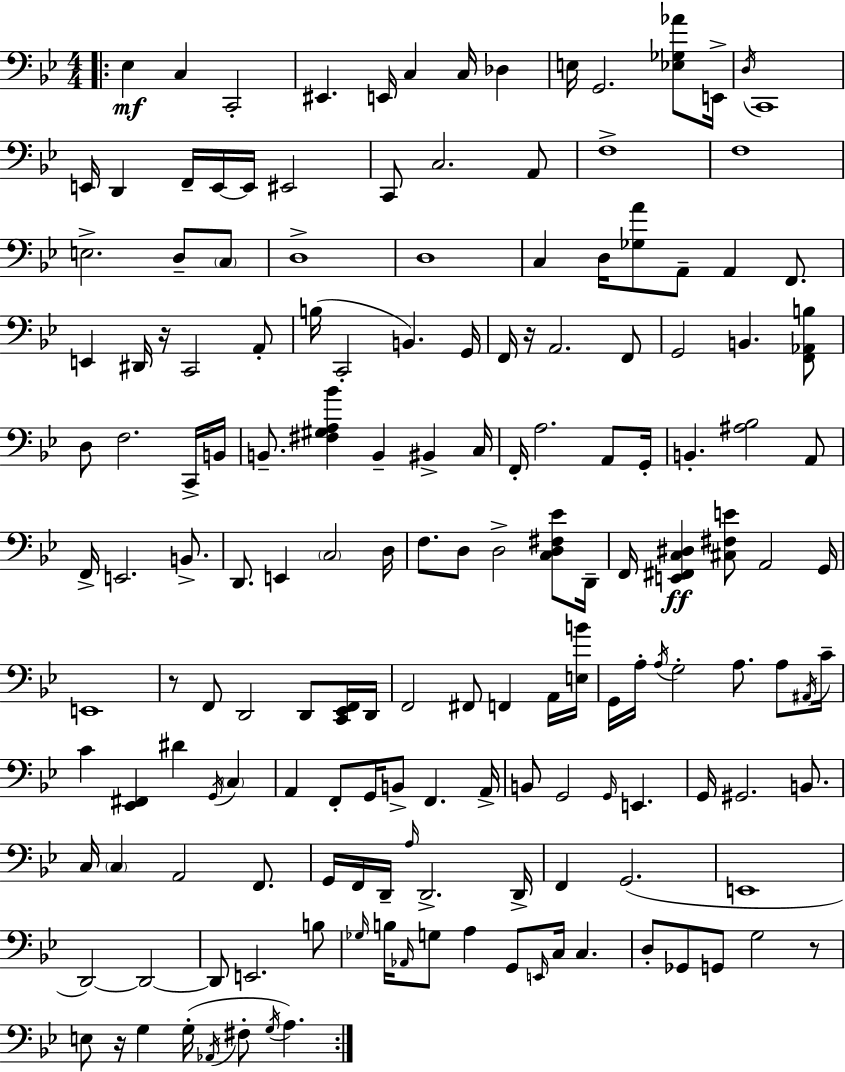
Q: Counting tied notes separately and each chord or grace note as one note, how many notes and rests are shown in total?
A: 163